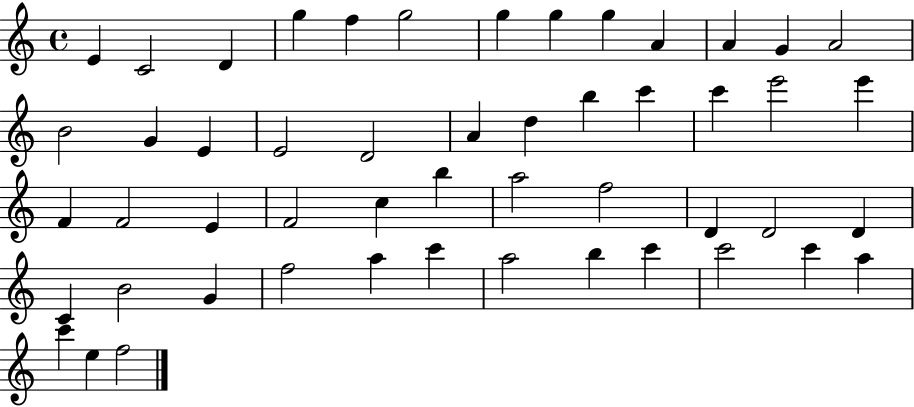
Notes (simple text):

E4/q C4/h D4/q G5/q F5/q G5/h G5/q G5/q G5/q A4/q A4/q G4/q A4/h B4/h G4/q E4/q E4/h D4/h A4/q D5/q B5/q C6/q C6/q E6/h E6/q F4/q F4/h E4/q F4/h C5/q B5/q A5/h F5/h D4/q D4/h D4/q C4/q B4/h G4/q F5/h A5/q C6/q A5/h B5/q C6/q C6/h C6/q A5/q C6/q E5/q F5/h